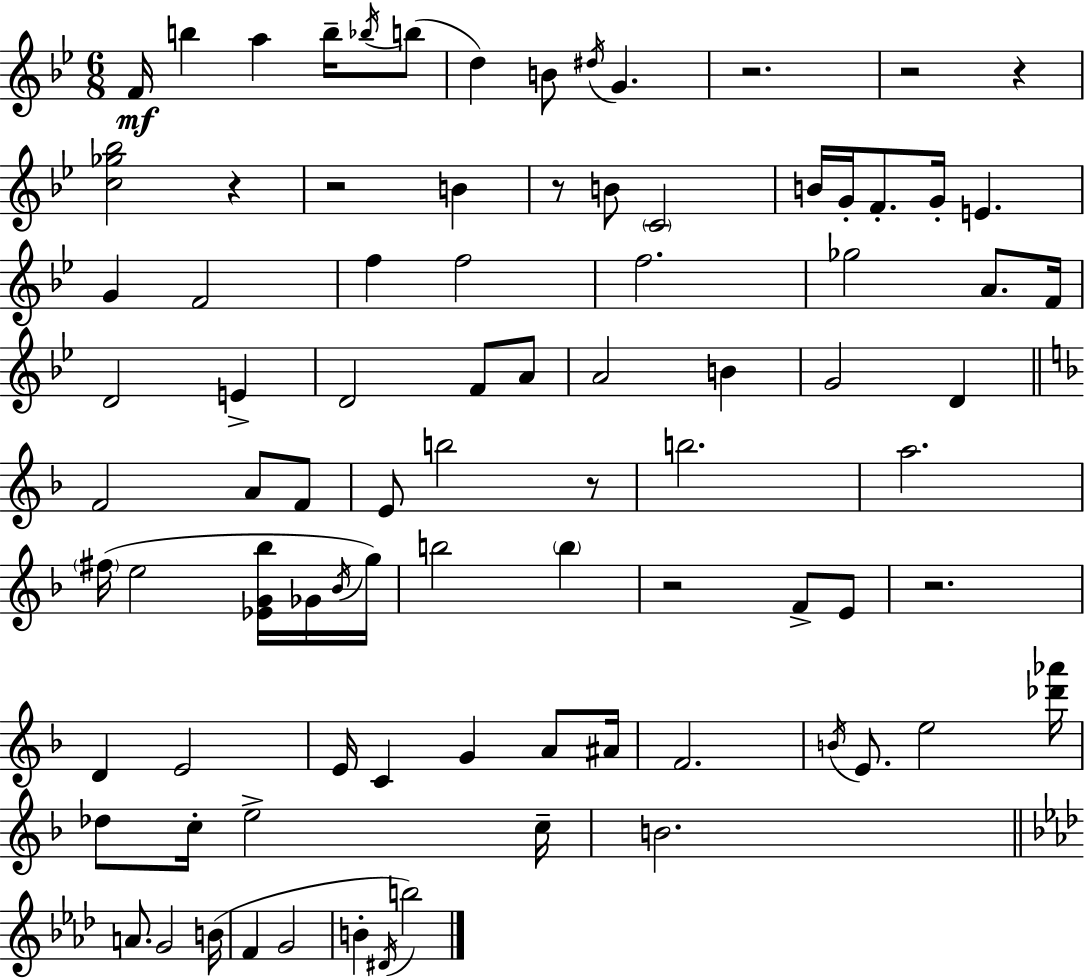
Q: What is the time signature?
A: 6/8